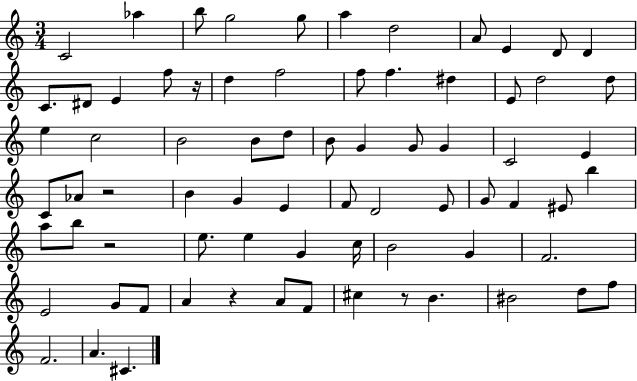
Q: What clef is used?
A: treble